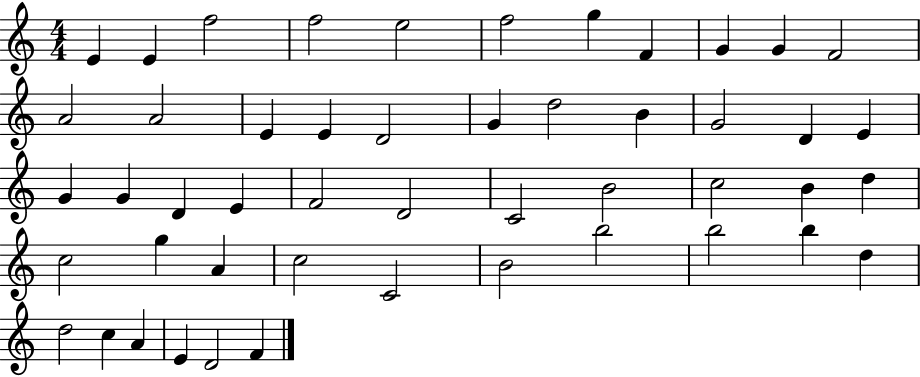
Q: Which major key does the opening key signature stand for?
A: C major